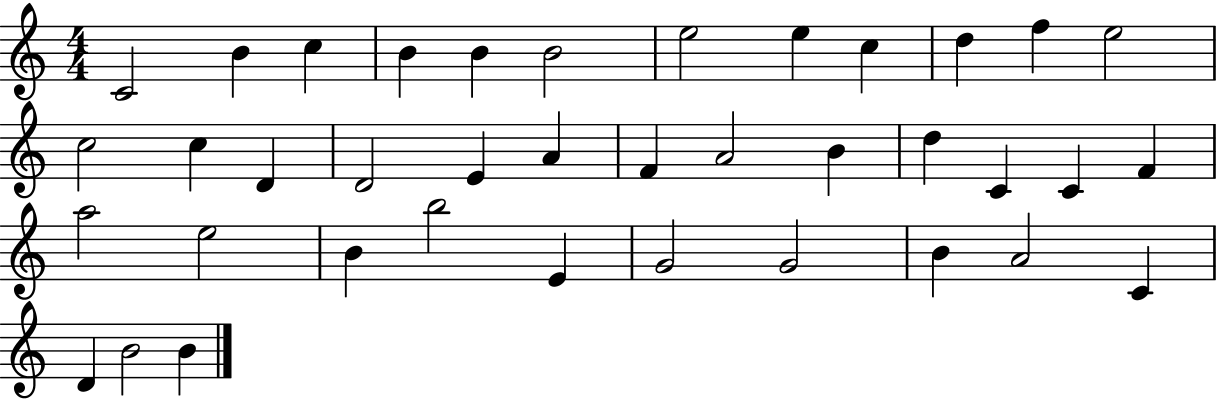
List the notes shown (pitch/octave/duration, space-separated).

C4/h B4/q C5/q B4/q B4/q B4/h E5/h E5/q C5/q D5/q F5/q E5/h C5/h C5/q D4/q D4/h E4/q A4/q F4/q A4/h B4/q D5/q C4/q C4/q F4/q A5/h E5/h B4/q B5/h E4/q G4/h G4/h B4/q A4/h C4/q D4/q B4/h B4/q